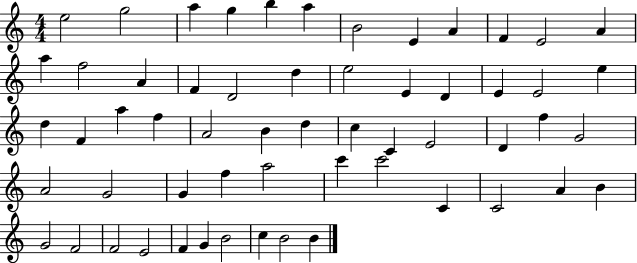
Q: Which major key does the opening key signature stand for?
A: C major